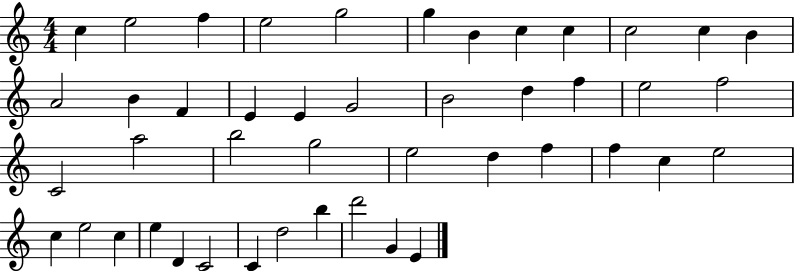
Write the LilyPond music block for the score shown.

{
  \clef treble
  \numericTimeSignature
  \time 4/4
  \key c \major
  c''4 e''2 f''4 | e''2 g''2 | g''4 b'4 c''4 c''4 | c''2 c''4 b'4 | \break a'2 b'4 f'4 | e'4 e'4 g'2 | b'2 d''4 f''4 | e''2 f''2 | \break c'2 a''2 | b''2 g''2 | e''2 d''4 f''4 | f''4 c''4 e''2 | \break c''4 e''2 c''4 | e''4 d'4 c'2 | c'4 d''2 b''4 | d'''2 g'4 e'4 | \break \bar "|."
}